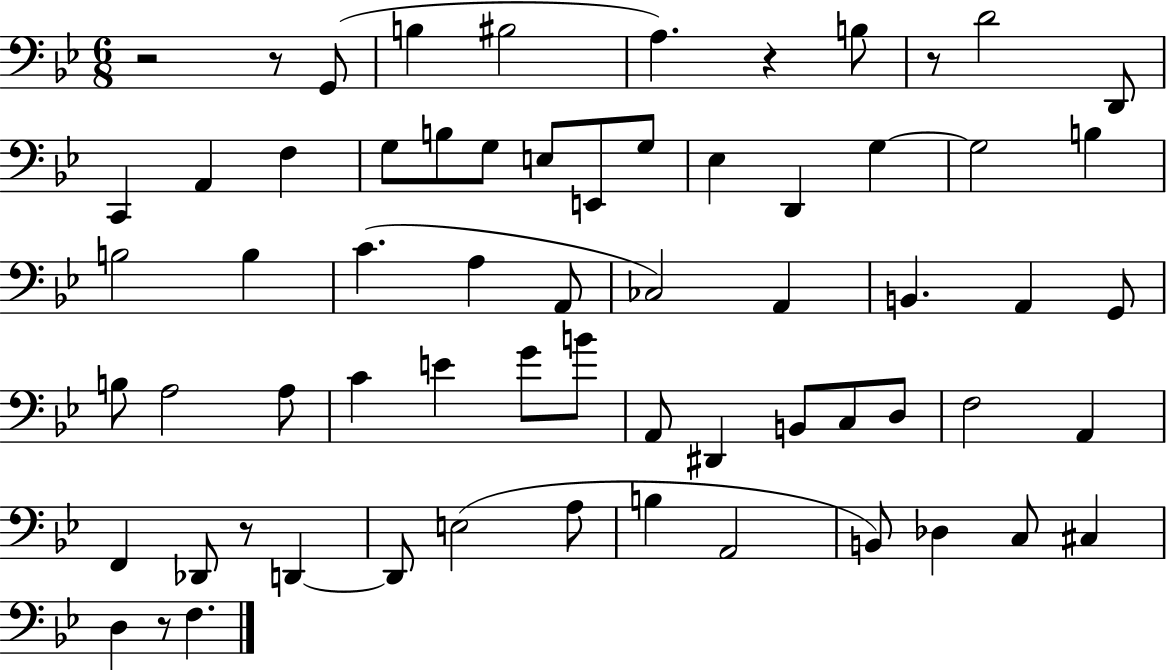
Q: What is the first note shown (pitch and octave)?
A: G2